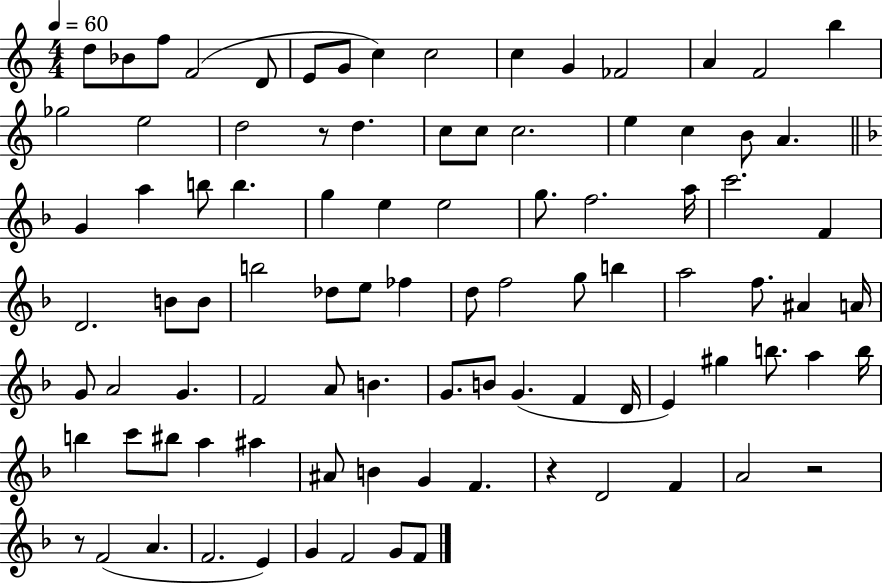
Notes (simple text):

D5/e Bb4/e F5/e F4/h D4/e E4/e G4/e C5/q C5/h C5/q G4/q Fb4/h A4/q F4/h B5/q Gb5/h E5/h D5/h R/e D5/q. C5/e C5/e C5/h. E5/q C5/q B4/e A4/q. G4/q A5/q B5/e B5/q. G5/q E5/q E5/h G5/e. F5/h. A5/s C6/h. F4/q D4/h. B4/e B4/e B5/h Db5/e E5/e Fb5/q D5/e F5/h G5/e B5/q A5/h F5/e. A#4/q A4/s G4/e A4/h G4/q. F4/h A4/e B4/q. G4/e. B4/e G4/q. F4/q D4/s E4/q G#5/q B5/e. A5/q B5/s B5/q C6/e B#5/e A5/q A#5/q A#4/e B4/q G4/q F4/q. R/q D4/h F4/q A4/h R/h R/e F4/h A4/q. F4/h. E4/q G4/q F4/h G4/e F4/e